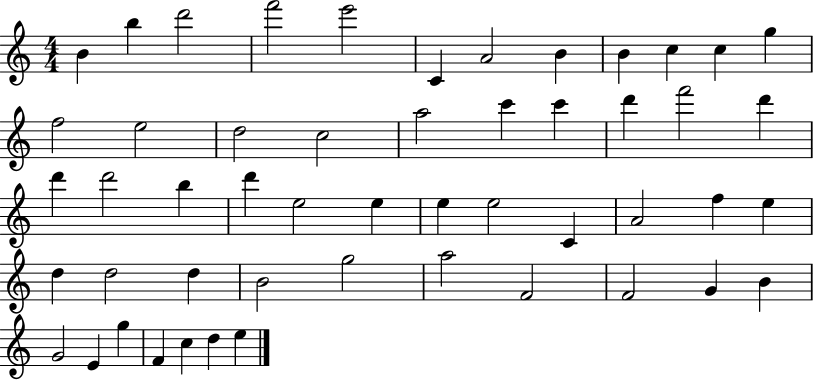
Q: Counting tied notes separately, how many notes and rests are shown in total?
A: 51